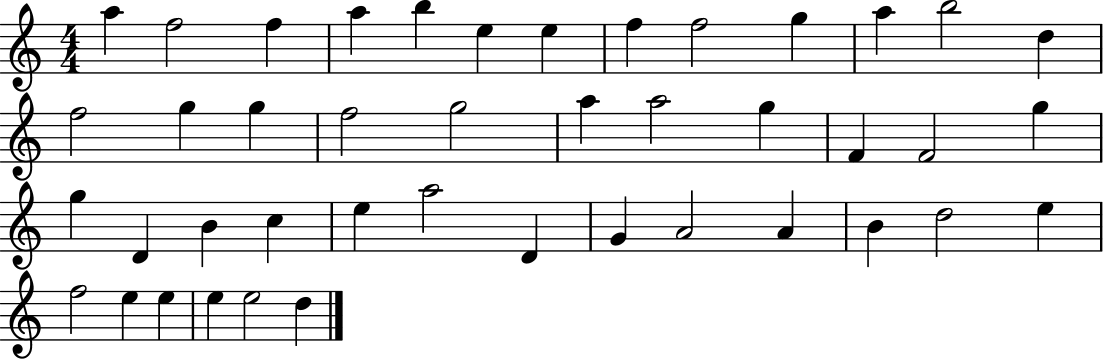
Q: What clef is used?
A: treble